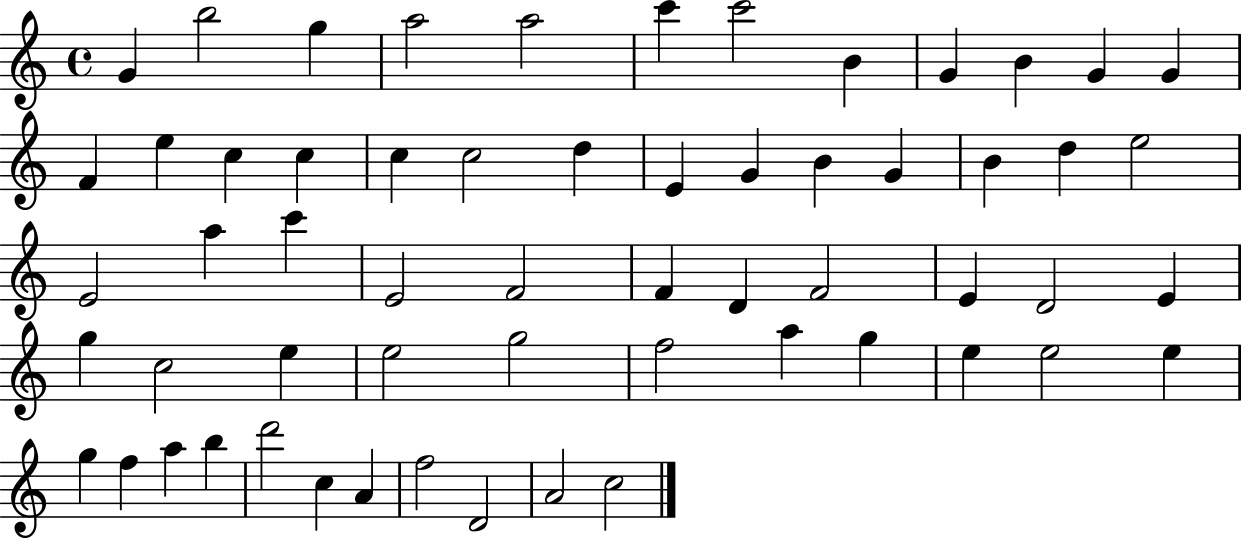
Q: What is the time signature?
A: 4/4